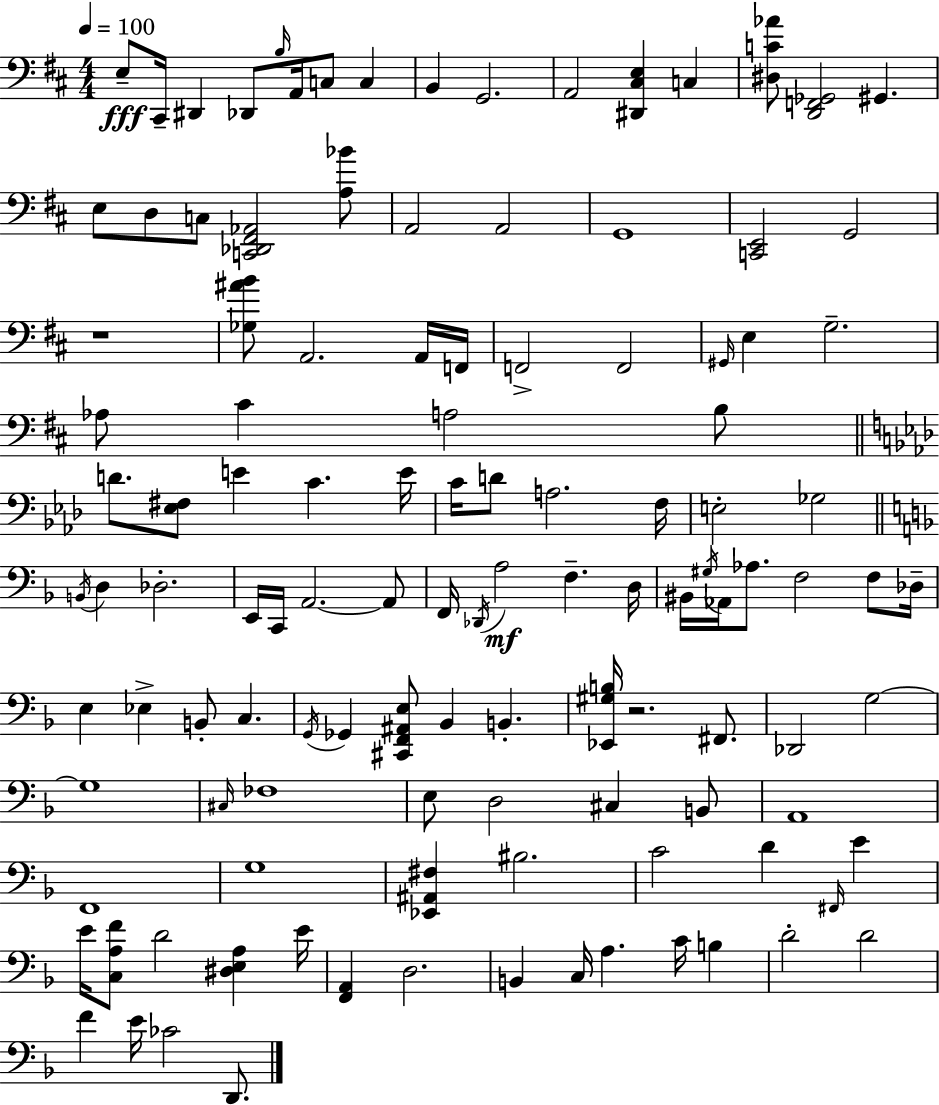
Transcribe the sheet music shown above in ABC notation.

X:1
T:
M:4/4
L:1/8
Q:1/4=100
K:D clef=bass
!fff!!tenuto!E, !tenuto!C,,/2 ^D,,2 _D,, {B,/2} A,,/2 =C, =C,2 | B,,2 G,,6 | A,,4 [^D,,C,E,]2 =C,2 | [^D,=C_A] [=D,,=F,,_G,,]4 ^G,,3 |
E, D, =C, [=C,,_D,,F,,_A,,]4 [=A,_B] | A,,4 A,,4 | G,,8 | [=C,,E,,]4 G,,4 |
z8 | [_G,^AB] =A,,6 =A,,/2 =F,,/2 | !accent!=F,,4 =F,,4 | {^G,,/2} E,2 !tenuto!=G,6 |
_A, C2 =A,4 B, ||
K:Fm clef=bass
=D3/2 [E,^F,] =E2 C3 =E/2 | C/2 =D =A,6 F,/2 | .=E,4 _G,4 ||
K:F clef=bass
{/=B,,/2} D,2 ._D,6 | E,,/2 C,,/2 A,,6- A,, | F,,/2 {/_D,,/2} !mf!A,4 !tenuto!F,3 =D,/2 | ^B,,/2 {/^G,/2} _A,,/2 _A,3/2 F,4 F, !tenuto!_D,/2 |
E,2 !accent!_E,2 .=B,, C,3 | {/G,,/2} _G,,2 [^C,,F,,^A,,E,] B,,2 .=B,,3 | [_E,,^G,=B,]/2 z6 ^F,,3/2 | _D,,4 G,4- |
G,8 | {^C,/2} _F,8 | E, D,4 ^C,2 =B,, | A,,8 |
F,,8 | G,8 | [_E,,^A,,^F,]2 ^B,6 | C4 D2 {^F,,/2} E2 |
E/2 [C,A,F] D4 [^D,E,A,]2 E/2 | [F,,A,,]2 D,6 | =B,,2 C,/2 A,3 C/2 =B,2 | .D4 D4 |
F2 E/2 _C4 D,,3/2 |]